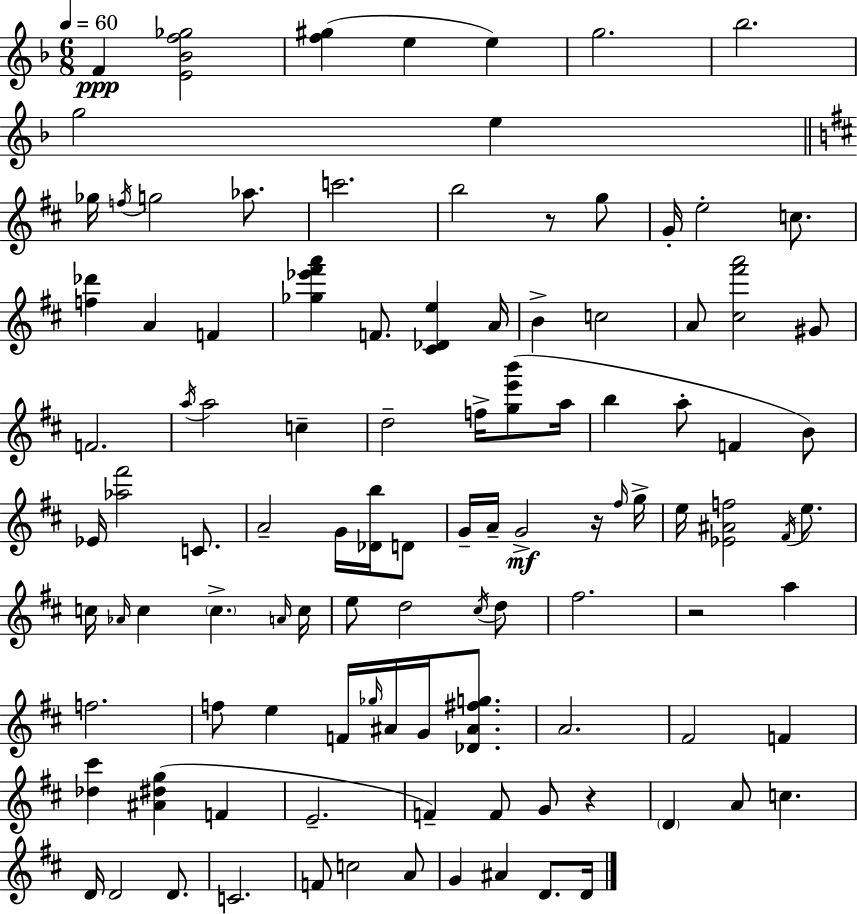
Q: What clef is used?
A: treble